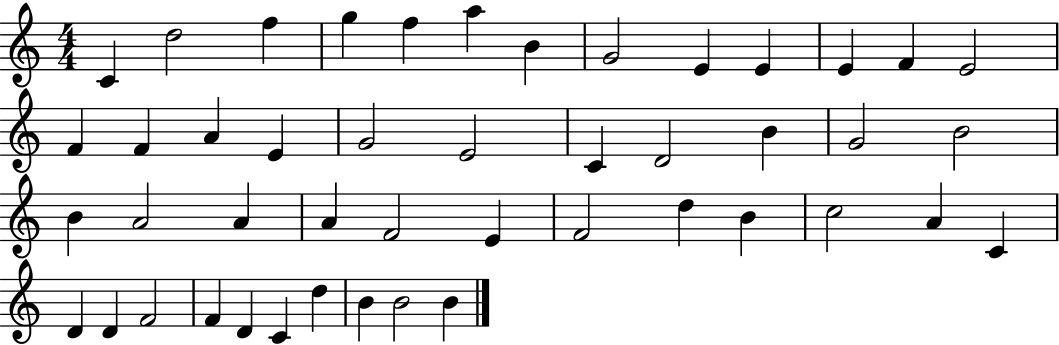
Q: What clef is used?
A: treble